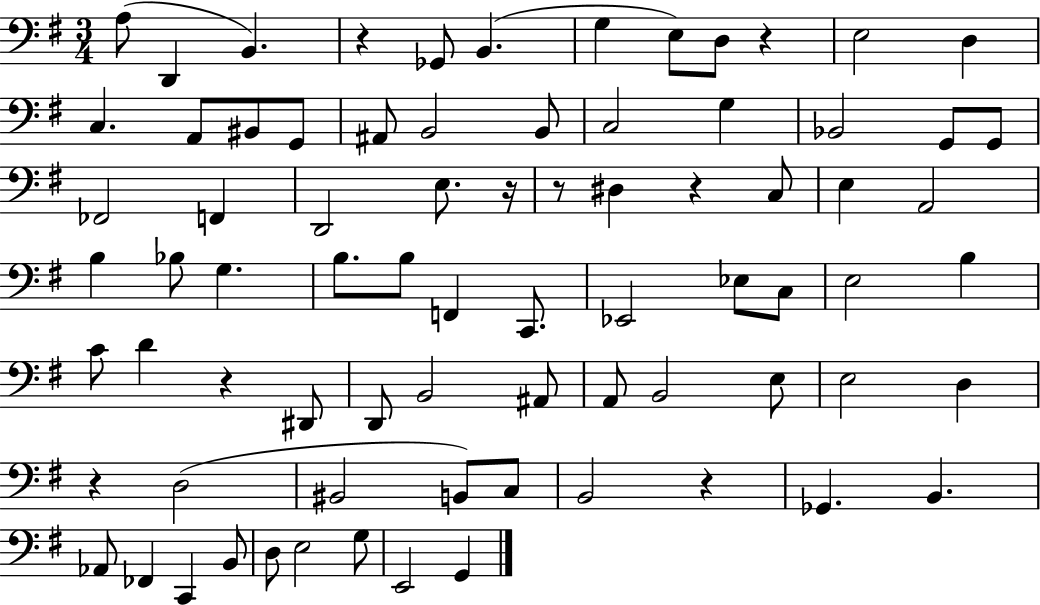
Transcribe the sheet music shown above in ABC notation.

X:1
T:
M:3/4
L:1/8
K:G clef=bass
(A, D,,2 B,,3) | z2 _G,, (B,,3 | G,2 E,) D, z2 | E,4 D,2 |
C,3 A,, ^B,, G,, | ^A,, B,,4 B,, | C,4 G,2 | _B,,4 G,, G,, |
_F,,4 =F,,2 | D,,4 E,3/2 z/2 | z ^D,2 z2 C, | E,2 A,,4 |
B,2 _B, G,3 | B,3/2 B, =F,,2 C,,3/2 | _E,,4 _E, C, | E,4 B,2 |
C D2 z2 ^D,, | D,, B,,4 ^A,, | A,, B,,4 E, | E,4 D,2 |
z2 (D,4 | ^B,,4 =B,,) C, | B,,4 z2 | _G,,3 B,,3 |
_A,, _F,,2 C,,2 B,, | D, E,4 G, | E,,4 G,,2 |]